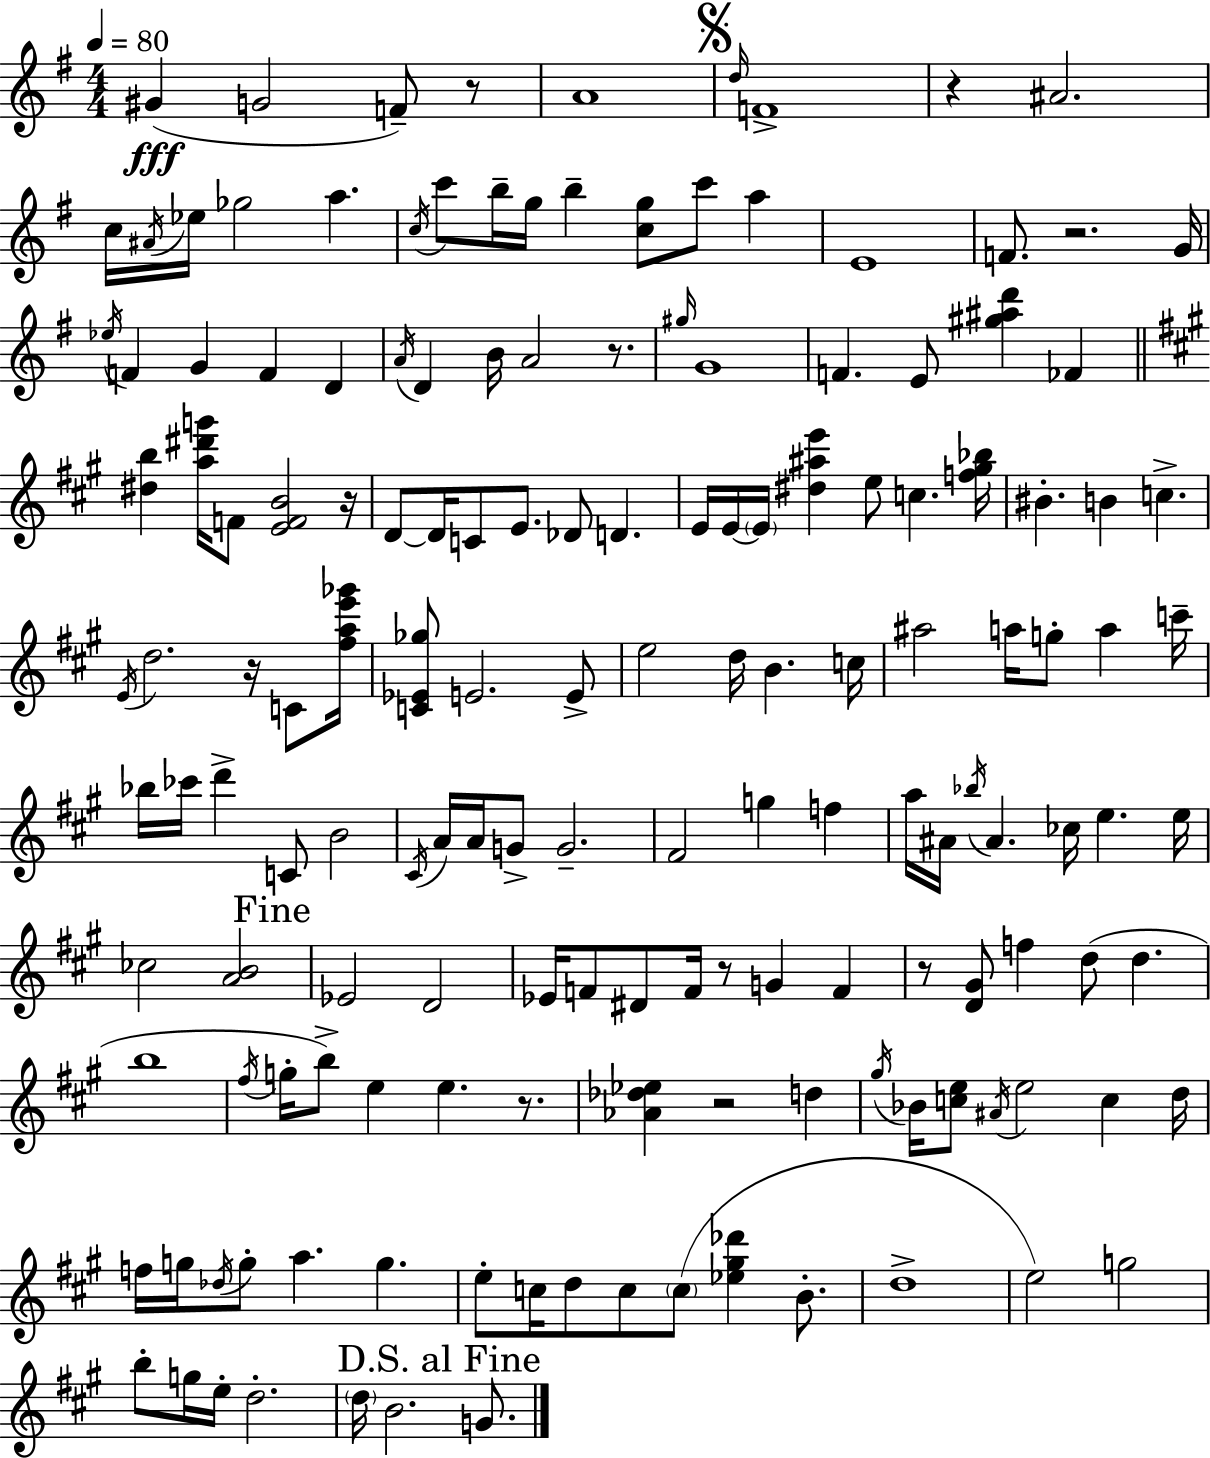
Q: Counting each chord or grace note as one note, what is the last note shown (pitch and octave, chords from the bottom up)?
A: G4